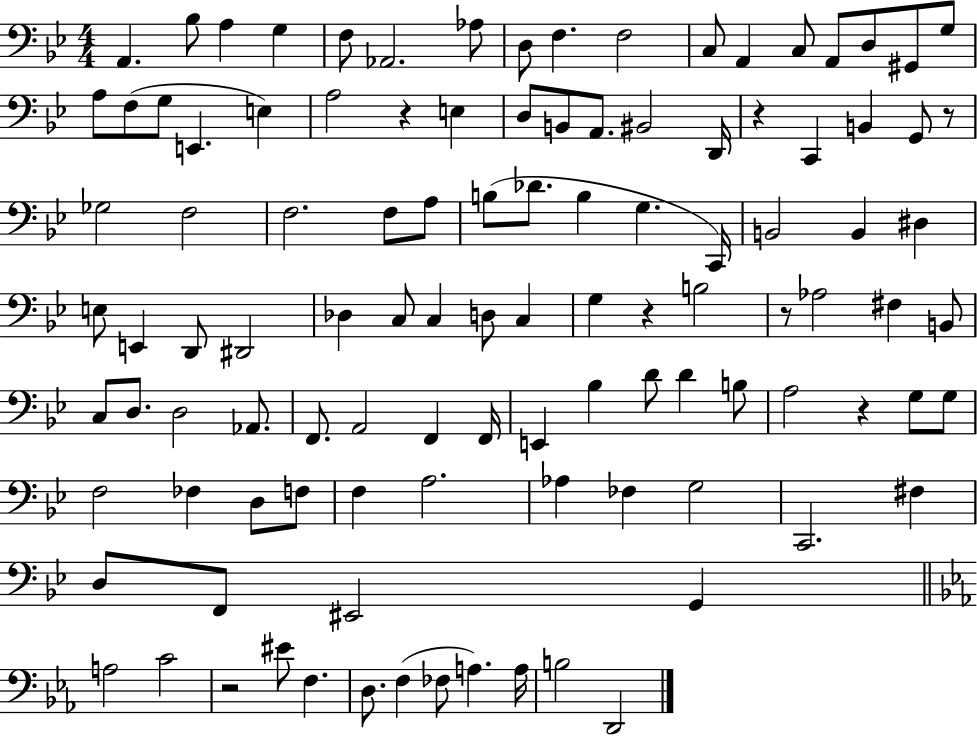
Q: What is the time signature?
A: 4/4